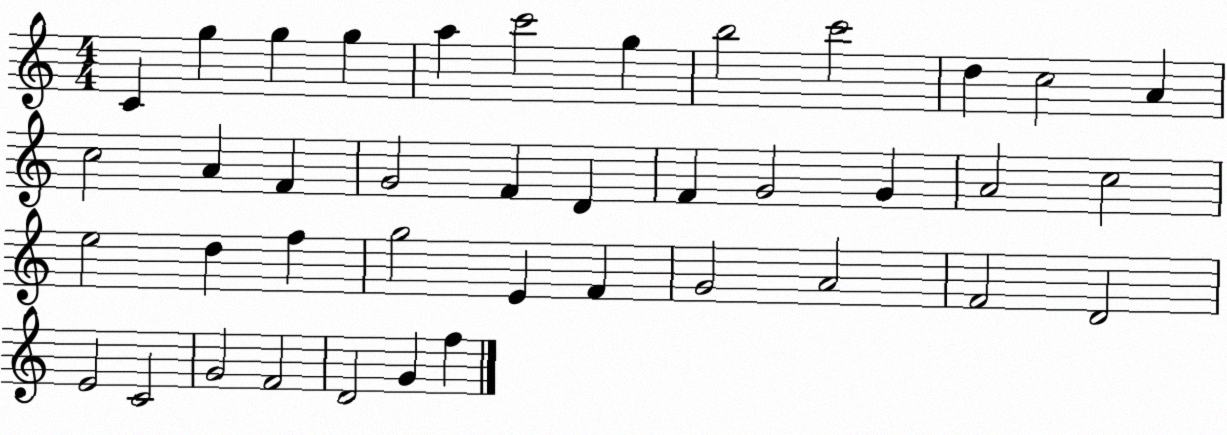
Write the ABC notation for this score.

X:1
T:
M:4/4
L:1/8
K:C
C2 g2 g2 g2 | a2 c'4 g2 | b4 c'4 | d2 c4 A2 |
c4 A2 F2 | G4 F2 D2 | F2 G4 G2 | A4 c4 |
e4 d2 f2 | g4 E2 F2 | G4 A4 | F4 D4 |
E4 C4 | G4 F4 | D4 G2 f2 |]